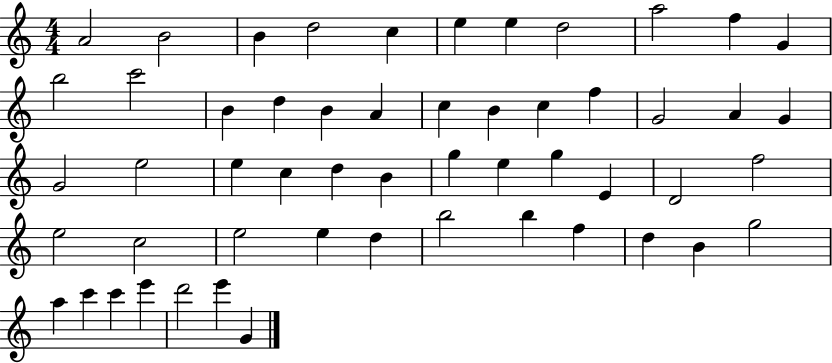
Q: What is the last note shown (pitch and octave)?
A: G4